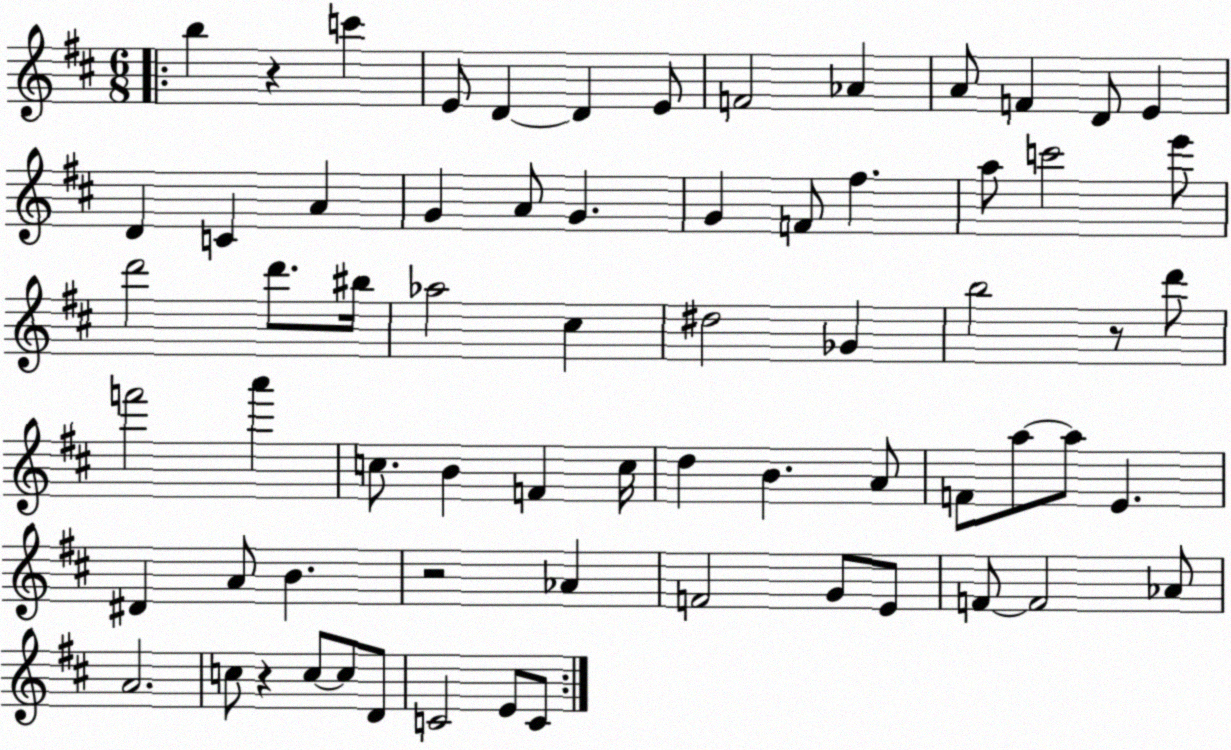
X:1
T:
M:6/8
L:1/8
K:D
|: b2 z2 =c'2 | E D2- D2 E | =F4 _A2 | A =F2 D E2 |
D2 =C2 A2 | G2 A G3 | G2 =F ^f3 | a =c'4 e' |
d'4 d'3/2 ^b/2 | _a4 c2 | ^d4 _G2 | b4 z d' |
=f'4 a'2 | =c3/2 B2 =F2 =c/2 | d2 B3 A | =F a- a E3 |
^D2 A B3 | z4 _A2 | =F4 G E | =F- =F4 _A |
A6 | =c z2 =c- =c D | =C4 E =C :|